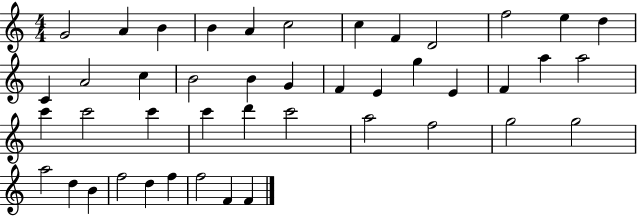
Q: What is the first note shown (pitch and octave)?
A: G4